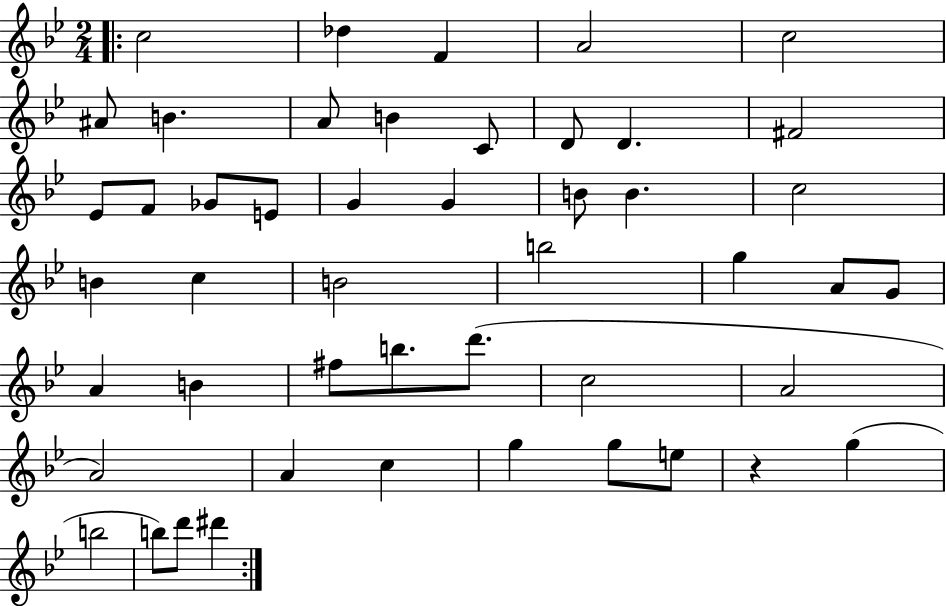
{
  \clef treble
  \numericTimeSignature
  \time 2/4
  \key bes \major
  \repeat volta 2 { \bar ".|:" c''2 | des''4 f'4 | a'2 | c''2 | \break ais'8 b'4. | a'8 b'4 c'8 | d'8 d'4. | fis'2 | \break ees'8 f'8 ges'8 e'8 | g'4 g'4 | b'8 b'4. | c''2 | \break b'4 c''4 | b'2 | b''2 | g''4 a'8 g'8 | \break a'4 b'4 | fis''8 b''8. d'''8.( | c''2 | a'2 | \break a'2) | a'4 c''4 | g''4 g''8 e''8 | r4 g''4( | \break b''2 | b''8) d'''8 dis'''4 | }
}